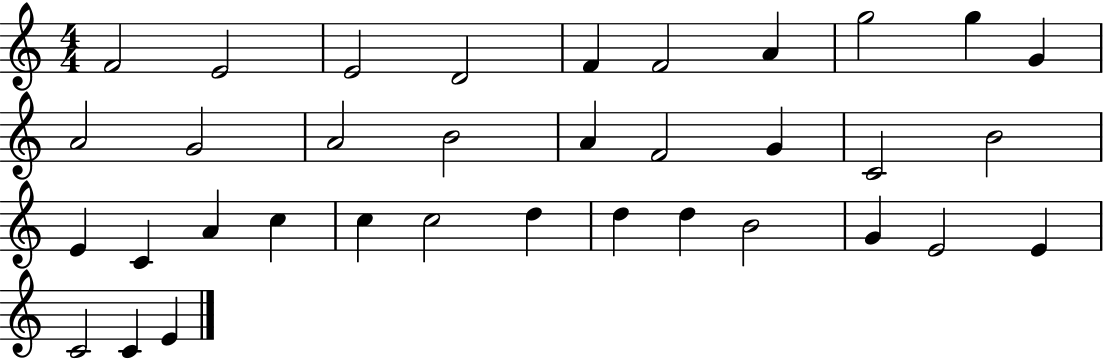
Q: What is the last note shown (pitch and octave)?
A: E4